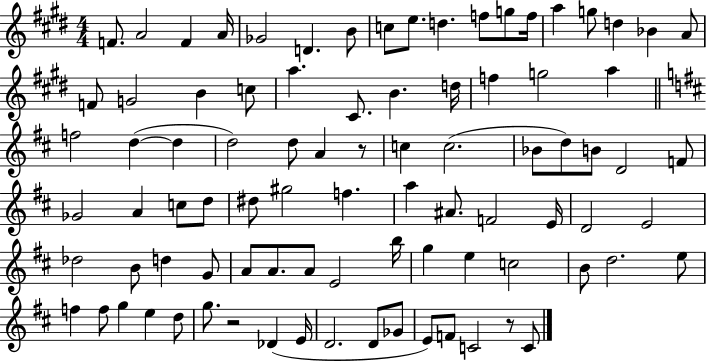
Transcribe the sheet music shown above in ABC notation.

X:1
T:
M:4/4
L:1/8
K:E
=F3/2 A4 =F2 A/2 | _G4 =D3 B | =c e3/2 =d3 =f =g =f/2 | a2 =g =d2 _B2 A |
=F =G4 B2 =c | a3 C3/2 B3 =d/2 | =f2 =g4 a2 ||
K:D
=f4 (d2- d2 | d4) d A2 z | =c2 (=c6 | _B d) =B D4 =F |
_G4 A2 =c d | ^d ^g4 =f3 | a2 ^A3/2 =F4 E/2 | D4 E4 |
_d4 B =d2 G | A A3/2 A E4 b/2 | g2 e2 =c4 | B d6 e |
=f2 =f g2 e2 d | g3/2 z4 (_D2 E/2 | D6 D _G | E) =F =C4 z =C |]